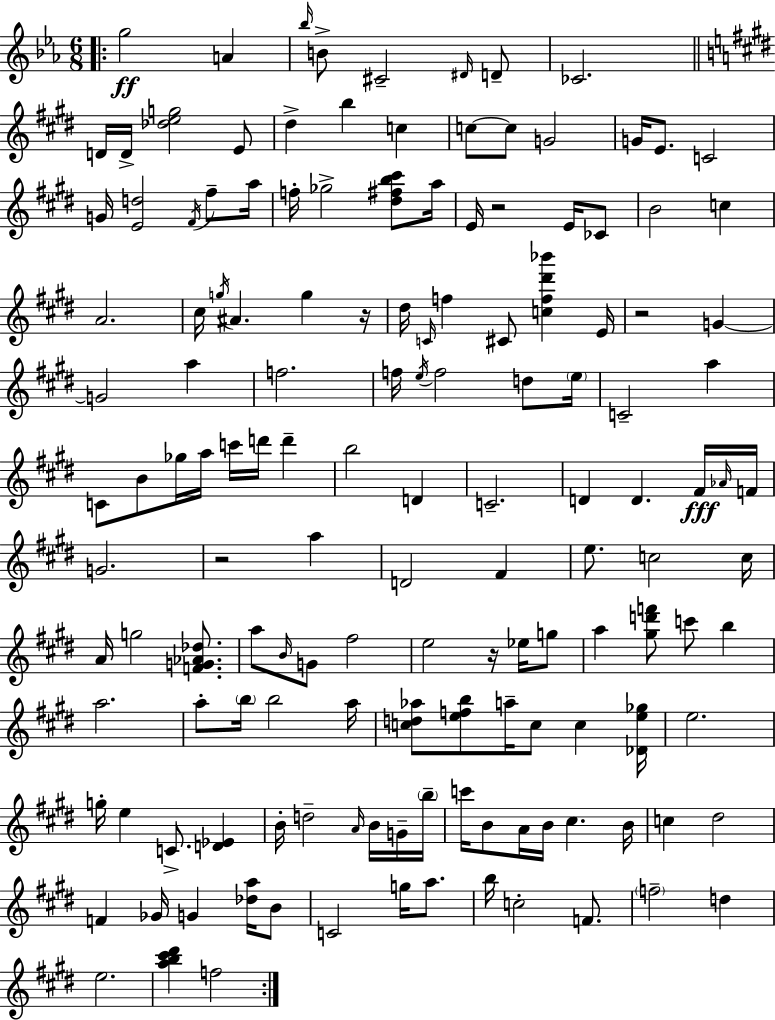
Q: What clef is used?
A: treble